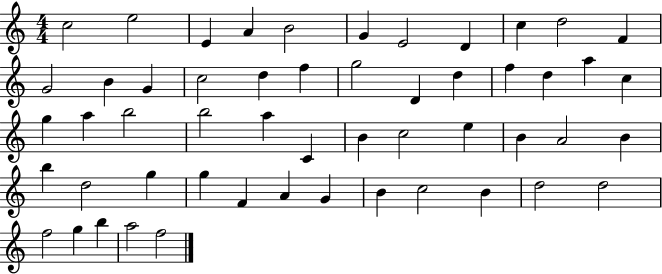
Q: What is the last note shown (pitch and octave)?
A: F5